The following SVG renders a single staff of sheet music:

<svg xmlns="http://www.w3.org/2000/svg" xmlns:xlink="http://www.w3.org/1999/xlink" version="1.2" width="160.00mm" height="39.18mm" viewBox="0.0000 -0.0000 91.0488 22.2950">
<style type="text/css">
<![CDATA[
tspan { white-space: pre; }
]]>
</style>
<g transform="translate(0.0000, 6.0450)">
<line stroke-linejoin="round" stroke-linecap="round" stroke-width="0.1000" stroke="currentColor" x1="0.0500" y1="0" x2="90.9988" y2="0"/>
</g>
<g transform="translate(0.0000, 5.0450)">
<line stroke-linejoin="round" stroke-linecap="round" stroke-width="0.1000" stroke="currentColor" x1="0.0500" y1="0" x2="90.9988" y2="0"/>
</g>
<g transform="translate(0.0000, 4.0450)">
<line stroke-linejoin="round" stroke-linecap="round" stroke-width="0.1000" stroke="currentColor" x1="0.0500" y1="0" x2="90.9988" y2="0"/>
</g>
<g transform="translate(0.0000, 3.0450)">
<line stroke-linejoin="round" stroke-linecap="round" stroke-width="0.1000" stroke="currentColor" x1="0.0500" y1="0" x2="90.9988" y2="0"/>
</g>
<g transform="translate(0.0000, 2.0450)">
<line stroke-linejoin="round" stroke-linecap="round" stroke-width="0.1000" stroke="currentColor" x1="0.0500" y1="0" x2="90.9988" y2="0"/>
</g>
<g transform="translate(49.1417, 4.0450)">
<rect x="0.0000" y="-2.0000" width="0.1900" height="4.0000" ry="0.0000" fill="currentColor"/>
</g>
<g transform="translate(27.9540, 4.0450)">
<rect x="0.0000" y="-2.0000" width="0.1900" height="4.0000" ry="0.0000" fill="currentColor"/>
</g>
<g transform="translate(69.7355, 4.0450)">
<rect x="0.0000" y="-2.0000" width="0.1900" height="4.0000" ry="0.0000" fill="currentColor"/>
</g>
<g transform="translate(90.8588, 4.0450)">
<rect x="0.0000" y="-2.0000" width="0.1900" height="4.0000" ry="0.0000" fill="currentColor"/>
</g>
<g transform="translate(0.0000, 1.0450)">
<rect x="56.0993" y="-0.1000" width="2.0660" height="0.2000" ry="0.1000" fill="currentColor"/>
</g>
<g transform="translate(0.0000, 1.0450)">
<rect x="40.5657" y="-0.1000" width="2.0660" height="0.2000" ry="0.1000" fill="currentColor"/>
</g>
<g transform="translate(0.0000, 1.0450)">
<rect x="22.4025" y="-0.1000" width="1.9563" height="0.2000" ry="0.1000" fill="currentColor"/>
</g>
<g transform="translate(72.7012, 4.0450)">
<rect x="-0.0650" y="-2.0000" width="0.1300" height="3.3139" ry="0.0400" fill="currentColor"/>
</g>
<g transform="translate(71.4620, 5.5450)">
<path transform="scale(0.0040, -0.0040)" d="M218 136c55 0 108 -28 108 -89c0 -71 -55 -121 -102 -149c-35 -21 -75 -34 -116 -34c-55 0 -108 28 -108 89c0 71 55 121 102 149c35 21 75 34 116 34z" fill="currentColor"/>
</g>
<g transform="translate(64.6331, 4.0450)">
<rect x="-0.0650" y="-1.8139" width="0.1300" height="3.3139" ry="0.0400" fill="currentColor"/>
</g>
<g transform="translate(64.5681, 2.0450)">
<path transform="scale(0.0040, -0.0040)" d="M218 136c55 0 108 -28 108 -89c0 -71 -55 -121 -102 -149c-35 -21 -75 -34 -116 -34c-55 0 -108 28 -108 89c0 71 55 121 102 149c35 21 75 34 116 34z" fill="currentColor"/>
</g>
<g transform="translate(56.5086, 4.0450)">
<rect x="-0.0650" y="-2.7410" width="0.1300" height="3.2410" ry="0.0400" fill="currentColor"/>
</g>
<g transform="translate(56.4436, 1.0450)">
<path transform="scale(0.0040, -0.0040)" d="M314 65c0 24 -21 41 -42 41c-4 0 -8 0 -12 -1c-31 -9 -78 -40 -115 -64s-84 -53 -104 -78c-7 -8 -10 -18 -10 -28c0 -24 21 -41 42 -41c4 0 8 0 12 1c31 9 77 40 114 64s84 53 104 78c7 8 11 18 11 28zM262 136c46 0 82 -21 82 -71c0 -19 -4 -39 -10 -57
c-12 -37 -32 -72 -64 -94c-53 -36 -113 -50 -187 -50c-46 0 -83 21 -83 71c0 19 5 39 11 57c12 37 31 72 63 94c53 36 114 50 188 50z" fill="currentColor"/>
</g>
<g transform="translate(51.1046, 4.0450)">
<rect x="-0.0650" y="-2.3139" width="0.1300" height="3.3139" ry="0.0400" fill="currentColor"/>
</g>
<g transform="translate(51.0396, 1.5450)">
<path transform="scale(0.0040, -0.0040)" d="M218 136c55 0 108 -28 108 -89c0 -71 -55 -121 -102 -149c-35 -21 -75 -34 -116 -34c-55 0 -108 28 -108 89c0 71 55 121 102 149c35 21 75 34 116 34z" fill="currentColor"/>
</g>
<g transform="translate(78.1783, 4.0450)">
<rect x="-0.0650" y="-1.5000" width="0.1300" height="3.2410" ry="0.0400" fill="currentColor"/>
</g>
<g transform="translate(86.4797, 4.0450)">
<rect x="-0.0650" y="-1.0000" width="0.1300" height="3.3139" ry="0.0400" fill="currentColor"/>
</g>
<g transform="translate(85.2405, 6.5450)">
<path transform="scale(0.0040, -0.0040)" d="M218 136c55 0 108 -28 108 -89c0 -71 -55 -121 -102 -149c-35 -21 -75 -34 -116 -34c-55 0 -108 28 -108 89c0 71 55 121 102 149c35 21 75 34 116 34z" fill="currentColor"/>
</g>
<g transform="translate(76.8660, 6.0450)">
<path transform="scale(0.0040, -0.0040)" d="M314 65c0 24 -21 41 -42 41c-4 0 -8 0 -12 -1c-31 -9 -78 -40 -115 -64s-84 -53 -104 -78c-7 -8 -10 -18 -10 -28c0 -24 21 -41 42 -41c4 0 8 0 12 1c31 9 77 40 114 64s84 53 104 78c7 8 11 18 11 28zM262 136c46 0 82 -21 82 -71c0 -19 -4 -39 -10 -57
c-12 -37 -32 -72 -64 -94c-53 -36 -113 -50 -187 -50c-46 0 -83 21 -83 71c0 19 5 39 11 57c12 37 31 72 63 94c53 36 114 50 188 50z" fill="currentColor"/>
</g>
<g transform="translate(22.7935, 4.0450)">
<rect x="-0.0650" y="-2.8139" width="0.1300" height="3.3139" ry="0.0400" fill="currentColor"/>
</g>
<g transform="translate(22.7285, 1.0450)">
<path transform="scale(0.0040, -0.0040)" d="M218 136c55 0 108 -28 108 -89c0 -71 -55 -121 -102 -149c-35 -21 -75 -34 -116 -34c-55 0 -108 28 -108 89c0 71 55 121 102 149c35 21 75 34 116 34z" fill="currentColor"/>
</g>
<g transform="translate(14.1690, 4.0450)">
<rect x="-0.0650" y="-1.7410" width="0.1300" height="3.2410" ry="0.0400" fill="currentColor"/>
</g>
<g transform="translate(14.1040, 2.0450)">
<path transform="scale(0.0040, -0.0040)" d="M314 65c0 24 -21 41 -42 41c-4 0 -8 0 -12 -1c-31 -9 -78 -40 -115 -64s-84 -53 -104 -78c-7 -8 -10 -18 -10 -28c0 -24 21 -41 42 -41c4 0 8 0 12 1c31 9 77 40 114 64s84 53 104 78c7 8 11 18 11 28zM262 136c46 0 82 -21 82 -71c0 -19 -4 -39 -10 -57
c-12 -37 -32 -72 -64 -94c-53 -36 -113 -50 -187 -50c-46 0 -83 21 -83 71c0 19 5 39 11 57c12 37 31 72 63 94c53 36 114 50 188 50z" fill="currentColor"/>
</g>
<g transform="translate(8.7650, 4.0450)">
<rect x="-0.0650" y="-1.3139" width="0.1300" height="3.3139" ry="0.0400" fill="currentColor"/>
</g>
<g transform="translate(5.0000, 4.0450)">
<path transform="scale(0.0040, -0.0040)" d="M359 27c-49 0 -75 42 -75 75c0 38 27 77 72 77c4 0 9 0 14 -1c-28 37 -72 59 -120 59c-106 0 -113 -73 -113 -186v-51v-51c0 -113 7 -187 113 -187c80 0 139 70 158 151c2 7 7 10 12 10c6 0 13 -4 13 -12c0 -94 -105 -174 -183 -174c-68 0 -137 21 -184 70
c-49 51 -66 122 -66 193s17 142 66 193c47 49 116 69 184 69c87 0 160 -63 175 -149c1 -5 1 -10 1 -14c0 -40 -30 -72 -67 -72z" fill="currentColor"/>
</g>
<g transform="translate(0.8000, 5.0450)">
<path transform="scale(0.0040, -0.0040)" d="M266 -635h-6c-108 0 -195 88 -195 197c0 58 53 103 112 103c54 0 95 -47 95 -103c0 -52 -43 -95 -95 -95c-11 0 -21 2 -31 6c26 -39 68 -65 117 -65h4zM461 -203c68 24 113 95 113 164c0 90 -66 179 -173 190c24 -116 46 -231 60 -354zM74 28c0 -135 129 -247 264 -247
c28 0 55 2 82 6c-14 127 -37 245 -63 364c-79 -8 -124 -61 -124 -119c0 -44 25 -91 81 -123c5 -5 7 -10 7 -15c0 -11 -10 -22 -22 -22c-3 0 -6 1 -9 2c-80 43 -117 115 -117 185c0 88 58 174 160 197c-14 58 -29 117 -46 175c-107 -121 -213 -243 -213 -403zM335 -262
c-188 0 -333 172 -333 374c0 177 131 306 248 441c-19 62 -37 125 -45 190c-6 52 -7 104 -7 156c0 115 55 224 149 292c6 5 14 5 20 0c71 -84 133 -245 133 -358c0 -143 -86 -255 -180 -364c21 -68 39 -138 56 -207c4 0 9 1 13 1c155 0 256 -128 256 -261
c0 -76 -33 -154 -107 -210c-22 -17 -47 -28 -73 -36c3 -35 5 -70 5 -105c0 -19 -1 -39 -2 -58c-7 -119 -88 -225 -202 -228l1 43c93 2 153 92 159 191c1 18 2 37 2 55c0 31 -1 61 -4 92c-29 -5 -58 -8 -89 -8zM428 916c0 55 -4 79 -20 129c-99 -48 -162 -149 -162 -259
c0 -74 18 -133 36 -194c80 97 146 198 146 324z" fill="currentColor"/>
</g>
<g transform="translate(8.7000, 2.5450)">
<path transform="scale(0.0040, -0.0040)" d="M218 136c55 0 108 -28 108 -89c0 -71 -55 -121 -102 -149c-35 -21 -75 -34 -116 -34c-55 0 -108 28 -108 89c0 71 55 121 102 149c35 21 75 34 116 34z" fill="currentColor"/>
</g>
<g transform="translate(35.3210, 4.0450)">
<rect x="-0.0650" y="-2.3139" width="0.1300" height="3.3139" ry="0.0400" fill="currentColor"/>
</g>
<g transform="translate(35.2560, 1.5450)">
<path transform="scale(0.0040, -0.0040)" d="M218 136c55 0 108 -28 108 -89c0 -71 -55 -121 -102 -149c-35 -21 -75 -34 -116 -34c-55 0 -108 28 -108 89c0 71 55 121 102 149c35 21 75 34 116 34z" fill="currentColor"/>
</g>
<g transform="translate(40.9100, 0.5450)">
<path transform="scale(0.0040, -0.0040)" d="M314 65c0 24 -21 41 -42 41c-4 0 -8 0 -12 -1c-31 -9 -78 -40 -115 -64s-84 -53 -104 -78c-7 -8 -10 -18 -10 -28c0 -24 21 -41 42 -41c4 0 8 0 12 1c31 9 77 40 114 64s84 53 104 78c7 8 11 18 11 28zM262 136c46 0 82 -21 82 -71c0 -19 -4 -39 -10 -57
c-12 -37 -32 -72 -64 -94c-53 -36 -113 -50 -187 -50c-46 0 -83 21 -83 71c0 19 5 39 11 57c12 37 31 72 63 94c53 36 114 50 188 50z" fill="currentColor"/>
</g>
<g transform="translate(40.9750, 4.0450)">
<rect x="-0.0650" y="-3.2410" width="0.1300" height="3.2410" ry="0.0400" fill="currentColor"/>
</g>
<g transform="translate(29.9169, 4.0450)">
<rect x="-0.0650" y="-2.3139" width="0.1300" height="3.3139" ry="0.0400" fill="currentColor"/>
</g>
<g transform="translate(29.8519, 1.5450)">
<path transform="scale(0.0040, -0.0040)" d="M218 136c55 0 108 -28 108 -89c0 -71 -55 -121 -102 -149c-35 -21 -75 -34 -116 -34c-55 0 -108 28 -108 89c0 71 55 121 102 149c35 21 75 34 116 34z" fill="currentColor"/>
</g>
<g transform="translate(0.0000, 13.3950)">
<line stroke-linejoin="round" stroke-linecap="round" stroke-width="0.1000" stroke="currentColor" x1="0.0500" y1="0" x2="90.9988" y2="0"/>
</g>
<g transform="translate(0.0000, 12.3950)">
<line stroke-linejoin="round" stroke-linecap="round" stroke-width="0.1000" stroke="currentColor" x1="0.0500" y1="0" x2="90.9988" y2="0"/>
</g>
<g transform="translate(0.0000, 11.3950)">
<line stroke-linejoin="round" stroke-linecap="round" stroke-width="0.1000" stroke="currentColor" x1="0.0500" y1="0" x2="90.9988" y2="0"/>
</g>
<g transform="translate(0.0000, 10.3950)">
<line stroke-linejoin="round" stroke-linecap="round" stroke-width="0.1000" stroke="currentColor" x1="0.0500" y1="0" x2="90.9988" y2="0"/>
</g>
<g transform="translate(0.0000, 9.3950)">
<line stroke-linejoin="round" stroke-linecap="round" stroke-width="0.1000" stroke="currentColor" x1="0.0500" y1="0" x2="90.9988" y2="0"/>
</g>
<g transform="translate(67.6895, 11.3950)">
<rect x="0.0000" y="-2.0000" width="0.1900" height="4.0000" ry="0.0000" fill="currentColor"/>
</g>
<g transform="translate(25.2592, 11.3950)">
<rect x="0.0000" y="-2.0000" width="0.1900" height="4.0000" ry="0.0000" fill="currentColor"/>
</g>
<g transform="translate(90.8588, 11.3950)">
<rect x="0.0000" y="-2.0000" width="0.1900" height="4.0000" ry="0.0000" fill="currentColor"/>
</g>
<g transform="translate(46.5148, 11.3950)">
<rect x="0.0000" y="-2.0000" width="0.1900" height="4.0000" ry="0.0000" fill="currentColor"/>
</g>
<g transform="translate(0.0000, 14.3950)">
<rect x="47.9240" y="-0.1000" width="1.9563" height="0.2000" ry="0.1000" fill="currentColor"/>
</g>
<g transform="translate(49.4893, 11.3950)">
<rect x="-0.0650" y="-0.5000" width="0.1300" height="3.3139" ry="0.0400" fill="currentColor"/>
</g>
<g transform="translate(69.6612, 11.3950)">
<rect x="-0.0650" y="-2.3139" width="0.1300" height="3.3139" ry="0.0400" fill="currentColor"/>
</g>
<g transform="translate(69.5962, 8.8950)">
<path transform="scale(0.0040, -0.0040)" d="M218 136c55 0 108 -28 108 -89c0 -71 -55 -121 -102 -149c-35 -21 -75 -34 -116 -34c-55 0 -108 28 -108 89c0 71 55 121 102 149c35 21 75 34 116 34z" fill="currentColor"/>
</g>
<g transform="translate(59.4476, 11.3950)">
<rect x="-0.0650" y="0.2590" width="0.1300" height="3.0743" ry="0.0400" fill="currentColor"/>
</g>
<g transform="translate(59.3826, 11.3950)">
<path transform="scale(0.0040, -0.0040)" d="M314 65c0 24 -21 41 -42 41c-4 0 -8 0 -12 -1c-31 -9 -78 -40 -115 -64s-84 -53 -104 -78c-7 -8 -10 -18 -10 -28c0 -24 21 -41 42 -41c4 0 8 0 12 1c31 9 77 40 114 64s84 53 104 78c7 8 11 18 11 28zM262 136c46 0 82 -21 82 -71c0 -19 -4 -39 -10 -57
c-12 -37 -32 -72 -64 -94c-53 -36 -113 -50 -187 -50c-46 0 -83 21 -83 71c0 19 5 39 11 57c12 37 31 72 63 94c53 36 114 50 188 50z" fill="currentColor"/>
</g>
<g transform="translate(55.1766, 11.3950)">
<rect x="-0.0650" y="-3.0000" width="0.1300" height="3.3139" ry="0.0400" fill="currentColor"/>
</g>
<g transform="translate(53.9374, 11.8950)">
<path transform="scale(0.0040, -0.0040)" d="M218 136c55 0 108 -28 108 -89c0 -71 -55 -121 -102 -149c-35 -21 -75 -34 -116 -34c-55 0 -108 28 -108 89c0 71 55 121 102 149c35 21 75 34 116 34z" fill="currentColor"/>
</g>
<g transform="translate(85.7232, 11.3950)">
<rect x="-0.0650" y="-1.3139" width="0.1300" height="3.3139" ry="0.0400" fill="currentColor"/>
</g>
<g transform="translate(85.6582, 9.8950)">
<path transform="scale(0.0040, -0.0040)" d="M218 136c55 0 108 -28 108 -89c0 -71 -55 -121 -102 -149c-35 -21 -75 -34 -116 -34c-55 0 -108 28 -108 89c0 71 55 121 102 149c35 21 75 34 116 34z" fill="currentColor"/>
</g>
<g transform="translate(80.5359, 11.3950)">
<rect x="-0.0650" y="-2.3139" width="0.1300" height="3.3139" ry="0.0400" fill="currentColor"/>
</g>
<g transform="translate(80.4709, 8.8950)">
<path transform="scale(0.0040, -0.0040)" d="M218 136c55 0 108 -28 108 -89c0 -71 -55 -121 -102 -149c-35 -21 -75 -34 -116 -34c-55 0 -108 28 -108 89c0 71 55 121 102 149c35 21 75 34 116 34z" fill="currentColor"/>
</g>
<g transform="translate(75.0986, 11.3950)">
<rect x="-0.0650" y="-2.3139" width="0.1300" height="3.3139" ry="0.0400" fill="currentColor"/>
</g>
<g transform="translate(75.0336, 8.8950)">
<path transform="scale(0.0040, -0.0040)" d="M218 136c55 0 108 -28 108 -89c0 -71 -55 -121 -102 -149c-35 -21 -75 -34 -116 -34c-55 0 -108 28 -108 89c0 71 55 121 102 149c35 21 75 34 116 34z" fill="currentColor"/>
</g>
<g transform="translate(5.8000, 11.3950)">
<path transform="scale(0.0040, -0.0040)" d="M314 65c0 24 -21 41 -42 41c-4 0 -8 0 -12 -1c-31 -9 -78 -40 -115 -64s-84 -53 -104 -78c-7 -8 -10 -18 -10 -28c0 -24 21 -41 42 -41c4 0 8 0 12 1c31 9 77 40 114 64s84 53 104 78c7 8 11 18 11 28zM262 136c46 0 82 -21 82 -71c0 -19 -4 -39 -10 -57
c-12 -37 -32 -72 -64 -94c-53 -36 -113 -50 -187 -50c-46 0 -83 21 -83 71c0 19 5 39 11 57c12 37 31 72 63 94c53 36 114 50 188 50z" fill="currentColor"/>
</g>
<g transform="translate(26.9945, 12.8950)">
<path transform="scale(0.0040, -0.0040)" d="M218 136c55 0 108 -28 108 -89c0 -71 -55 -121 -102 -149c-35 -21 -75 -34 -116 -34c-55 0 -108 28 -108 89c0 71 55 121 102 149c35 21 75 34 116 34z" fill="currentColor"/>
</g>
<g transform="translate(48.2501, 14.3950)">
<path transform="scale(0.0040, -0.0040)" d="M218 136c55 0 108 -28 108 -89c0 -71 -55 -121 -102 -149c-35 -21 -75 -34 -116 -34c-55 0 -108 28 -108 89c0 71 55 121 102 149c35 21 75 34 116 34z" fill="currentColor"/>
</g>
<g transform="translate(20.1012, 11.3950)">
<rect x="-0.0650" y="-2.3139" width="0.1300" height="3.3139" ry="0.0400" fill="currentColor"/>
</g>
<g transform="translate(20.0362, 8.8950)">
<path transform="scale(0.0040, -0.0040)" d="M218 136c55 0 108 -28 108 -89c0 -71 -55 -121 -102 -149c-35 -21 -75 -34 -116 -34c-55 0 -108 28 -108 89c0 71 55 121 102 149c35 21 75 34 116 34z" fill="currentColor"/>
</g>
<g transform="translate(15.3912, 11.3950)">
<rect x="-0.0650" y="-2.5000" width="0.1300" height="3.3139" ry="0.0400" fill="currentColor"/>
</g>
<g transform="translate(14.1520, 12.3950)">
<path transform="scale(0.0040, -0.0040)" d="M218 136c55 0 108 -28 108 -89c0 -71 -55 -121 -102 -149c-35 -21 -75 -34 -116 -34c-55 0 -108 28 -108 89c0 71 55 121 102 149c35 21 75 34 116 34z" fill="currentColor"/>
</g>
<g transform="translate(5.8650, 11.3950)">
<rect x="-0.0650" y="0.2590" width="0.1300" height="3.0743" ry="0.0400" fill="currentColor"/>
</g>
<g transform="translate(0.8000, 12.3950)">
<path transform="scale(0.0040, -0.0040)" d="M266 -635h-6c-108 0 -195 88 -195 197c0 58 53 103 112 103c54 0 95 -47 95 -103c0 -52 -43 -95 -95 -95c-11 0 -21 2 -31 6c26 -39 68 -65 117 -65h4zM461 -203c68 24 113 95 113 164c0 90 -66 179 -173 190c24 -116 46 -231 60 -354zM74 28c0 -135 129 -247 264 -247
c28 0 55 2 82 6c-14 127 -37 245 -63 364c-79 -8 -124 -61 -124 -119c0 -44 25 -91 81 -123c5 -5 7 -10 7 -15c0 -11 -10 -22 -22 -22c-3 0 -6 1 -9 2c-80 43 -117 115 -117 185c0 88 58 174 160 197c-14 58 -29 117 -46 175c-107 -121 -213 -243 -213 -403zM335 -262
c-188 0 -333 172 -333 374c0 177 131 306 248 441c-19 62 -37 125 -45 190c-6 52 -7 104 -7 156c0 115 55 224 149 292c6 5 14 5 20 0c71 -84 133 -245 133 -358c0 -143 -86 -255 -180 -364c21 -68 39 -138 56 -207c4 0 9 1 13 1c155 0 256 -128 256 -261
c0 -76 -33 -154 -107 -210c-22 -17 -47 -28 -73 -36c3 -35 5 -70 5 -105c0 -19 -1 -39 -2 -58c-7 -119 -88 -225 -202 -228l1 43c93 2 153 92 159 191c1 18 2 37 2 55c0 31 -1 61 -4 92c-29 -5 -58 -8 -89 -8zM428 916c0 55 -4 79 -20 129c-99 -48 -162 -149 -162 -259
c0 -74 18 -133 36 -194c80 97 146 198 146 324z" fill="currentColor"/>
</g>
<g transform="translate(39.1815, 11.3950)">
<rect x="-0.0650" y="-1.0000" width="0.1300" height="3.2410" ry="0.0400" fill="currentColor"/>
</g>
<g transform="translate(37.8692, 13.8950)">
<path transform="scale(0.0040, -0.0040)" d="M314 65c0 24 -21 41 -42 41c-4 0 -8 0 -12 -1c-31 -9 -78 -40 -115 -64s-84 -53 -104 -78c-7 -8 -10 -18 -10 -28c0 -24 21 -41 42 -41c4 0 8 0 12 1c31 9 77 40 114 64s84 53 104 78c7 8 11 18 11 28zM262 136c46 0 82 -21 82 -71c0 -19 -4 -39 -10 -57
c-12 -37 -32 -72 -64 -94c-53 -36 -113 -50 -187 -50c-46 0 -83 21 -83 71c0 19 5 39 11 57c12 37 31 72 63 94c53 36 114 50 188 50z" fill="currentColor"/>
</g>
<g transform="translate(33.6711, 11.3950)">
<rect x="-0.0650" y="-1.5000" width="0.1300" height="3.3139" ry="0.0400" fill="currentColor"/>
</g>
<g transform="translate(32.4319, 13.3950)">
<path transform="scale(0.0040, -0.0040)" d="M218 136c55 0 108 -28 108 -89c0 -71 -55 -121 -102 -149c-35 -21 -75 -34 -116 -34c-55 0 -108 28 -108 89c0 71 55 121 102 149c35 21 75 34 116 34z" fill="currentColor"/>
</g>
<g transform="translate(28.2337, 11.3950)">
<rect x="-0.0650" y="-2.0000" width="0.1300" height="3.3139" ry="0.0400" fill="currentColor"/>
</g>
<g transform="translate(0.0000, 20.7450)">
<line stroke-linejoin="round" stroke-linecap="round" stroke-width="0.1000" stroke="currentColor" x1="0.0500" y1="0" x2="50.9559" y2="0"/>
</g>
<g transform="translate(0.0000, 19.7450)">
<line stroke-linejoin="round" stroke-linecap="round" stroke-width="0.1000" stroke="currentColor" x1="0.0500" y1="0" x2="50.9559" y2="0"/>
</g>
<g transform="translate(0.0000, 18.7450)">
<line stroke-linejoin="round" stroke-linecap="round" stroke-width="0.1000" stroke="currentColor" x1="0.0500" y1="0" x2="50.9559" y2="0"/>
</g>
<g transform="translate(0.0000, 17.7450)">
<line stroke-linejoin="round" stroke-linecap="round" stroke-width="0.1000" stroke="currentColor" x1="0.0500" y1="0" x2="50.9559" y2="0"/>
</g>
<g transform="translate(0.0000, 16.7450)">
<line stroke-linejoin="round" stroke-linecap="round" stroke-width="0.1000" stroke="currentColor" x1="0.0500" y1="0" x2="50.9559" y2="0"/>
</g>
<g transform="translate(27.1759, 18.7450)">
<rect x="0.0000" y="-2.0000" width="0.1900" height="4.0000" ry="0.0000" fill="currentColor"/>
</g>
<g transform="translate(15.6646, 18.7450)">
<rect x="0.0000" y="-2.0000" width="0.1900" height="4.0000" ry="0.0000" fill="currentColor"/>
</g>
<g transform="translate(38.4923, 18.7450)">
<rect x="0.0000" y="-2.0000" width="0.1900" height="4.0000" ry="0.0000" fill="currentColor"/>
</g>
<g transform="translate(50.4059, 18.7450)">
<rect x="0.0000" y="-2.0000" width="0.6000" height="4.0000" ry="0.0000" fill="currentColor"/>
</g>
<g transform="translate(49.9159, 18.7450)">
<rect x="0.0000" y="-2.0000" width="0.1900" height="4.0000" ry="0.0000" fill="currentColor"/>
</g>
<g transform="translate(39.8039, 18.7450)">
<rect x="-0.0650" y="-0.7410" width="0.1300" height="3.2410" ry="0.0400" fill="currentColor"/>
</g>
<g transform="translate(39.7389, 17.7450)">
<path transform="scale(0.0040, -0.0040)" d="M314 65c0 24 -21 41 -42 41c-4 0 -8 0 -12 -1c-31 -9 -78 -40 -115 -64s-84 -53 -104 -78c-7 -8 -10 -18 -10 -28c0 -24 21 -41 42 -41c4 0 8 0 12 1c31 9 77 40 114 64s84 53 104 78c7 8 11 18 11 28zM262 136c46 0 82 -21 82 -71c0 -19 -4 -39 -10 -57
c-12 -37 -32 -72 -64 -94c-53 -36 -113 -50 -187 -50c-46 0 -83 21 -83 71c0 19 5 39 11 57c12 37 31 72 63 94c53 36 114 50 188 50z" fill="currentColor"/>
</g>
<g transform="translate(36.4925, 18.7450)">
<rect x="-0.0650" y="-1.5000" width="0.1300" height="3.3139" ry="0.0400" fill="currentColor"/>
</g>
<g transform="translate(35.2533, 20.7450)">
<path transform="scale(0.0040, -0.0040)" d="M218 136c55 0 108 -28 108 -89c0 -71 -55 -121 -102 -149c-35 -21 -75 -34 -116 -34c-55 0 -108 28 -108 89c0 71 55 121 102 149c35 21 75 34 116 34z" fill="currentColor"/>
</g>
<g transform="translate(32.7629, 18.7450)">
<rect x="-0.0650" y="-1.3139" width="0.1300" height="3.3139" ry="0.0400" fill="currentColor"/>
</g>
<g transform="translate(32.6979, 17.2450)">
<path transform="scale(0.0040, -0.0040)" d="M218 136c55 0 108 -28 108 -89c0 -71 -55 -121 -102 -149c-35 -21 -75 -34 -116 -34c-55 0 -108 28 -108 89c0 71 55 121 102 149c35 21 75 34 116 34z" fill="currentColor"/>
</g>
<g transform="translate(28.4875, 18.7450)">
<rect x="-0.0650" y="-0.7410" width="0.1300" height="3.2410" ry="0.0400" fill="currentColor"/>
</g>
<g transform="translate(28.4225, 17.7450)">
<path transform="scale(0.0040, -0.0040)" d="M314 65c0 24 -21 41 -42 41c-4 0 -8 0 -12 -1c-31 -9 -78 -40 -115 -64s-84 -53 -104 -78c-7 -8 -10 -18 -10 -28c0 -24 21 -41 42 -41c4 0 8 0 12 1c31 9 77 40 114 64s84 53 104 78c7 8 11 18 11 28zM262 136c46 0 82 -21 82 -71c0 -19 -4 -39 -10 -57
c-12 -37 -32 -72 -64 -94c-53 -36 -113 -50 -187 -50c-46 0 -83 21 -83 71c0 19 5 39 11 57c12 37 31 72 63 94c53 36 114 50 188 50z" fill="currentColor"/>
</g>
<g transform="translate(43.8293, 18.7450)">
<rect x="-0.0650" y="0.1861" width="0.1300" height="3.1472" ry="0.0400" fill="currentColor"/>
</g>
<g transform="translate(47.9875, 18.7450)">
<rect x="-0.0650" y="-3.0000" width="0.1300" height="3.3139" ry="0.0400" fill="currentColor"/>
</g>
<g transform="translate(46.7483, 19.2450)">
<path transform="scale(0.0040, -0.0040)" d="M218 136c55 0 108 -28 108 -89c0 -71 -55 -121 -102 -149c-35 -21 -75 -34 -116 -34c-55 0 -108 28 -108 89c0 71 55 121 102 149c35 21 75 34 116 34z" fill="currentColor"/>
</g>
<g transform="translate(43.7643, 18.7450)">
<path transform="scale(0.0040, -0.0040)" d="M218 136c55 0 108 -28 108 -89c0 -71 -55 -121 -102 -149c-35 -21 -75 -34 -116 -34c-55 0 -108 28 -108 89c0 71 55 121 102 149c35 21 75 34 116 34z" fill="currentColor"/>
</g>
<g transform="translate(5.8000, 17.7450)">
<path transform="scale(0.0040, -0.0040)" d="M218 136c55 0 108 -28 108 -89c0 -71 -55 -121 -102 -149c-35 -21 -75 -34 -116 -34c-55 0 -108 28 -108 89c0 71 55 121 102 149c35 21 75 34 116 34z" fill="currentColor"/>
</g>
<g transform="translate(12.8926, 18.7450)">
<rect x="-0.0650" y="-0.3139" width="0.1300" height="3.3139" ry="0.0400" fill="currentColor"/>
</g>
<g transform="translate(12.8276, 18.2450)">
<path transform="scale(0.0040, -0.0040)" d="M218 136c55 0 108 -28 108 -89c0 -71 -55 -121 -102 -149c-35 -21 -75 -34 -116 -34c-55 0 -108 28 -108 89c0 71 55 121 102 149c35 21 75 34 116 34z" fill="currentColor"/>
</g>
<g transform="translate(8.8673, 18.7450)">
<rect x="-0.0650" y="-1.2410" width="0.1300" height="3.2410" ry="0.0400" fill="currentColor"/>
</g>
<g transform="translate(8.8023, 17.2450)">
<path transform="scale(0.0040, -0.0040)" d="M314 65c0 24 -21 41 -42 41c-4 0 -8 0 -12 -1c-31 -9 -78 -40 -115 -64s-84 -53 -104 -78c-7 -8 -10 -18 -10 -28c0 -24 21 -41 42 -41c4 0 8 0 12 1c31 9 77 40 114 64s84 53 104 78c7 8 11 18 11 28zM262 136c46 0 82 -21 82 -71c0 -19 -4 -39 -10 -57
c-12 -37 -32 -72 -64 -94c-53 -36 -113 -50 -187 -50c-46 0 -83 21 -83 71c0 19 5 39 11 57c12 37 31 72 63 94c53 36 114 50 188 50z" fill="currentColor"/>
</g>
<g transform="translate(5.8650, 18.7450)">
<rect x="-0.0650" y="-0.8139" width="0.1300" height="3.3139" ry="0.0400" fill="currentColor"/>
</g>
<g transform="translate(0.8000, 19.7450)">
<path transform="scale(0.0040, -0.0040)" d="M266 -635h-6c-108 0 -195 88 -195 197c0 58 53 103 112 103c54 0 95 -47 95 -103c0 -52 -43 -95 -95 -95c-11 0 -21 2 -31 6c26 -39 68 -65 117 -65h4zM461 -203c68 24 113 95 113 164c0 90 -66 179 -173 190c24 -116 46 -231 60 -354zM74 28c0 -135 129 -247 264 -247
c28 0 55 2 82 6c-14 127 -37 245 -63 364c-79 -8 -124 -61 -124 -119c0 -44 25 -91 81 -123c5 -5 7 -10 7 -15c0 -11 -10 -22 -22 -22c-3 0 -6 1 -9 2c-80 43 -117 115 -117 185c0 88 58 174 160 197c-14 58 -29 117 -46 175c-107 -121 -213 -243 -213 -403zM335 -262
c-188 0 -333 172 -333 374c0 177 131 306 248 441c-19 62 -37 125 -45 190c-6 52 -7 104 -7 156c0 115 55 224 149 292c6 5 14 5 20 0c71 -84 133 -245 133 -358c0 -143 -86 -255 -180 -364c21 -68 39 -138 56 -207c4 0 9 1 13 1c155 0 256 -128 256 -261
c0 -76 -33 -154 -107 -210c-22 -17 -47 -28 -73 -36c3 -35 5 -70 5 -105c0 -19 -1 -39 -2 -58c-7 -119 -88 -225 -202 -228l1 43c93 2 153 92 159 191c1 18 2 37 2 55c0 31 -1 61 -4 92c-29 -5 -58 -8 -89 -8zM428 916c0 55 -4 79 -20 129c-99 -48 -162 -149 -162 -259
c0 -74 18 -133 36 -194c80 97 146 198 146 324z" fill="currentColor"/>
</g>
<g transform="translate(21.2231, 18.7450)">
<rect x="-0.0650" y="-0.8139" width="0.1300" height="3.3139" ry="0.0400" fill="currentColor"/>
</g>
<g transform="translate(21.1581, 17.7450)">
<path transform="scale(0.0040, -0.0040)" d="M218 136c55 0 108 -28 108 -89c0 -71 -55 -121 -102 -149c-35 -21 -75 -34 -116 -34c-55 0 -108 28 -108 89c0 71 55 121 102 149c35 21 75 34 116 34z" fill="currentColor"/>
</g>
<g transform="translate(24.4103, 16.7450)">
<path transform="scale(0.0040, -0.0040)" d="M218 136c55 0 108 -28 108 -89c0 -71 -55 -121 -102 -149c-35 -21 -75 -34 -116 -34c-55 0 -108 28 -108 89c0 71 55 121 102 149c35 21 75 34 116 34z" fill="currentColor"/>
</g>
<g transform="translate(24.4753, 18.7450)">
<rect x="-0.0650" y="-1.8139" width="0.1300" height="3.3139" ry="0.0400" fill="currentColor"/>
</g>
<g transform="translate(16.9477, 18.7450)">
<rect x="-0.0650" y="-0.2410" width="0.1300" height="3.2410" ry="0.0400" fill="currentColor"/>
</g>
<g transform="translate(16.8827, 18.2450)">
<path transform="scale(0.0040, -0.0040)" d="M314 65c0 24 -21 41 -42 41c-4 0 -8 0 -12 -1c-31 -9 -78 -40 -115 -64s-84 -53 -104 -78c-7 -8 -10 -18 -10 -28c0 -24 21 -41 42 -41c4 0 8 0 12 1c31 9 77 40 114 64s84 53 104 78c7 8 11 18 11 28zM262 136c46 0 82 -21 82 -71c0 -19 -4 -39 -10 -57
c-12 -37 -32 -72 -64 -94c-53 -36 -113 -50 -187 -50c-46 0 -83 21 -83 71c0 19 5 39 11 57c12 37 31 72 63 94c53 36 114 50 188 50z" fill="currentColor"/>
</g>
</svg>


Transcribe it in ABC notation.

X:1
T:
M:C
L:1/8
K:C
e2 f4 a2 | g2 g2 b4 | g2 a4 f2 | F2 E4 D2 |
B4 G2 g2 | F2 E2 D4 | C2 A2 B4 | g2 g2 g2 e2 |
d2 e4 c2 | c4 d2 f2 | d4 e2 E2 | d4 B2 A2 |]